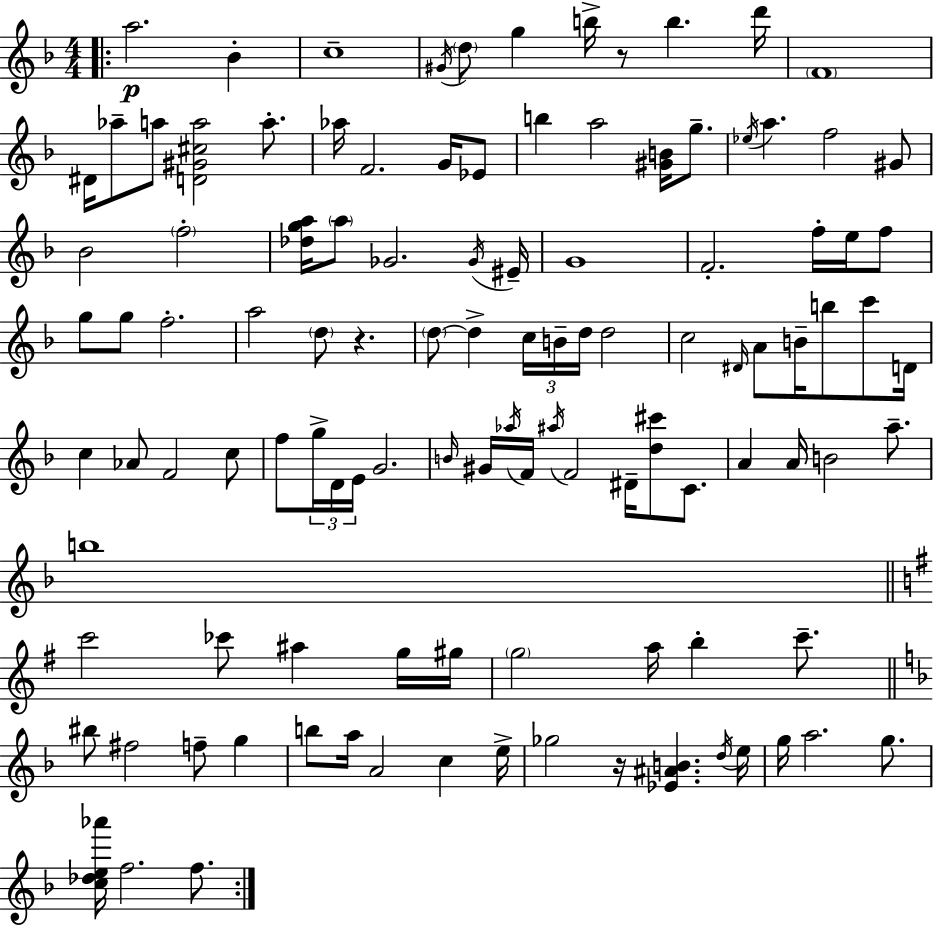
X:1
T:
M:4/4
L:1/8
K:Dm
|: !p!a6 .B2 | !tenuto!c8 | {/^G/2} d =g2 !accent!=b/2 z =b3 d'/2 | F8 |
^D/2 !tenuto!_a =a [=D^G^c=a]4 .=a3/2 | _a/2 F6 G/2 _E | =b2 a4 [^G=B]/2 !tenuto!=g3/2 | {/_e/2} a3 f4 ^G |
B4 .f4 | [_dga]/2 a _G6 {/_G/2} !tenuto!^E/2 | G8 | .F6 .f/2 e/2 f |
g g .f6 | a4 d z3 | d- !accent!d2 (3c/2 !tenuto!=B/2 d/2 d4 | c4 {^D/2} A !tenuto!=B/2 =b c' =D/2 |
c2 _A F4 c | f (3!accent!g/2 D/2 E/2 G6 | {=B/2} ^G/2 {/_a/2} F/2 {/^a/2} F4 !tenuto!^D/2 [=d^c'] =C3/2 | A2 A/2 =B4 !tenuto!a3/2 |
=b8 ||
K:G
c'4 _c' ^a2 g/2 ^g/2 | g4 a/2 .b2 !tenuto!c'3/2 ||
K:F
^b ^f4 !tenuto!=f g2 | =b a/2 A4 c2 !accent!e/2 | _g4 z/2 [_E^A=B]3 {/d/2} =e/2 | g/2 a6 g3/2 |
[c_de_a']/2 f6 f3/2 :|